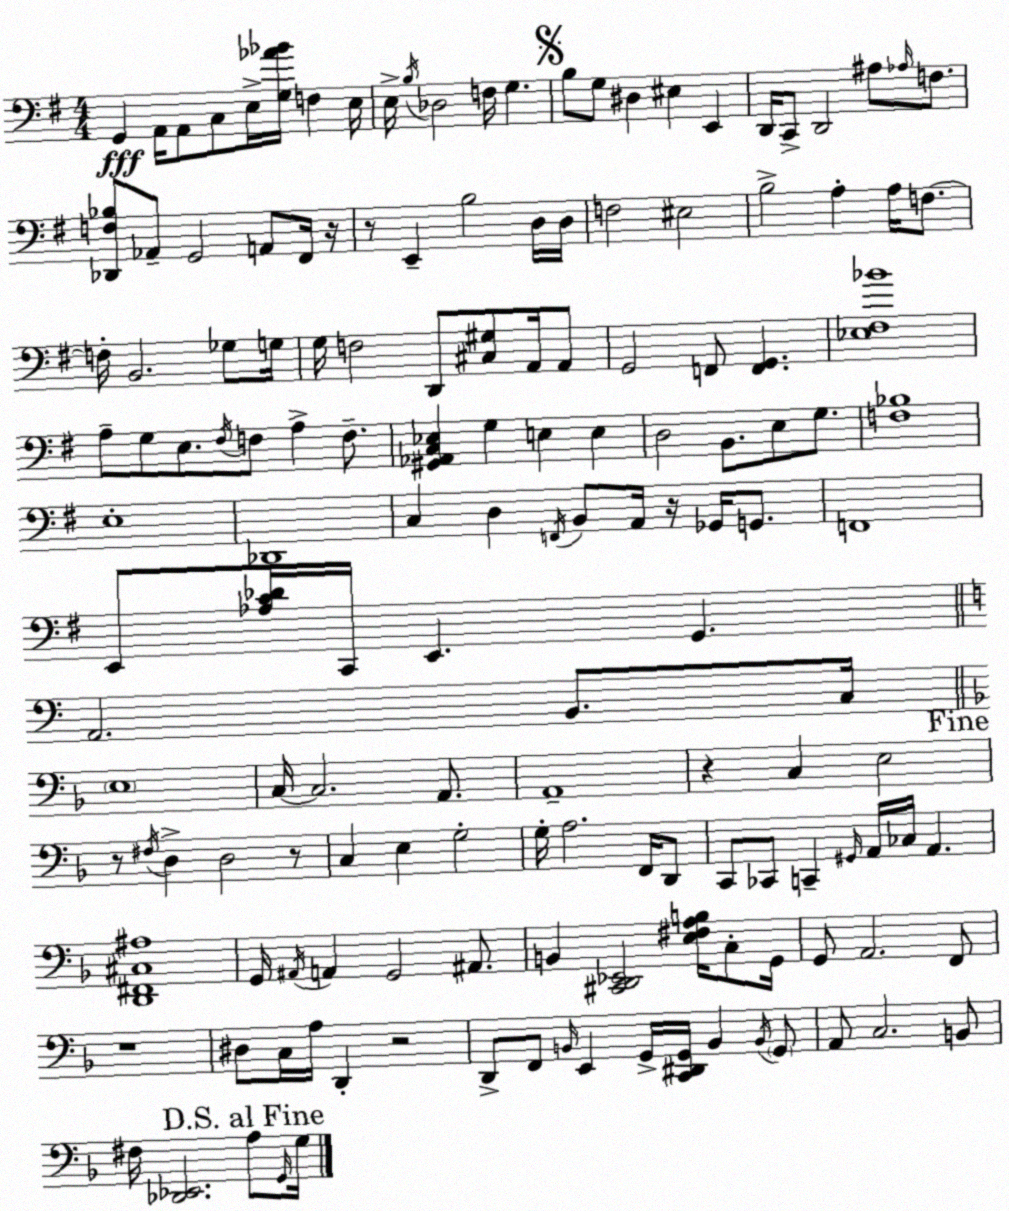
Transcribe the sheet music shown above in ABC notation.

X:1
T:
M:4/4
L:1/8
K:Em clef=bass
!fff!G,,2 A,,/2 A,, C, !accent!E,/2 [G,_A_B]/2 =F,2 E,/2 | !accent!E,/2 {/B,/2} _D,4 =F,/2 G,3 !segno!| B, G, ^D,2 ^E,2 =E,,2 | D,,/2 !accent!C,, D,,4 ^A, {_A,/2} =F,3/2 |
[_D,,=F,_B,] !tenuto!_A,, G,,4 =A,, ^F,,/2 z/2 | z !tenuto!E,,2 B,4 D,/2 D,/2 | =F,4 ^E,4 | !accent!B,4 .A,2 A,/2 =F,3/2- |
.=F,/2 B,,6 _G, =G,/2 | G,/2 =F,4 D,, [^C,^G,] A,,/2 A,, | G,,4 =F,, [=F,,G,,]3 | [_E,F,_B]8 |
!tenuto!A, G, E,3/2 {/F,/2} =F, !accent!A,2 !tenuto!=F,3/2 | [^G,,_A,,C,_E,]2 =G,2 =E,2 =E,2 | D,4 B,,3/2 E, G,3/2 | [=F,_B,]8 |
.E,8 | _D,,8 | C,2 D,2 {/=F,,/2} B,, A,,/2 z/2 _G,,/2 =G,,3/2 | =F,,8 |
E,, [_A,C_D]/2 C,,/2 E,,3 G,,3 ||
K:Am clef=bass
A,,6 B,,3/2 C,/2 ||
K:F clef=bass
E,8 | C,/2- C,6 A,,3/2 | !tenuto!A,,8 | z2 C,2 E,4 "^Fine"|
z {/^F,/2} !accent!D,2 D,4 z | C,2 E,2 .G,4 | .G,/2 A,6 F,,/2 D,, | C,, _C,, !tenuto!=C,,2 {^G,,/2} A,,/2 _C,/2 A,,3 |
[D,,^F,,^C,^A,]8 | G,,/2 {/^A,,/2} =A,,2 G,,4 ^A,,3/2 | =B,,2 [^C,,D,,_E,,]4 [=E,^F,A,=B,]/2 .=C, G,,/2 | G,, A,,6 F,, |
z8 | ^D, C,/2 A,/2 .=D,,2 z4 | !accent!D,, F,, {=B,,/2} E,,2 !accent!G,,/2 [C,,^D,,G,,]/2 =B,,2 {/=B,,/2} G,, | A,, C,6 =B,, |
^F,/2 [_D,,_E,,]6 A, {G,,/2} G,/2 "^D.S. al Fine"|]